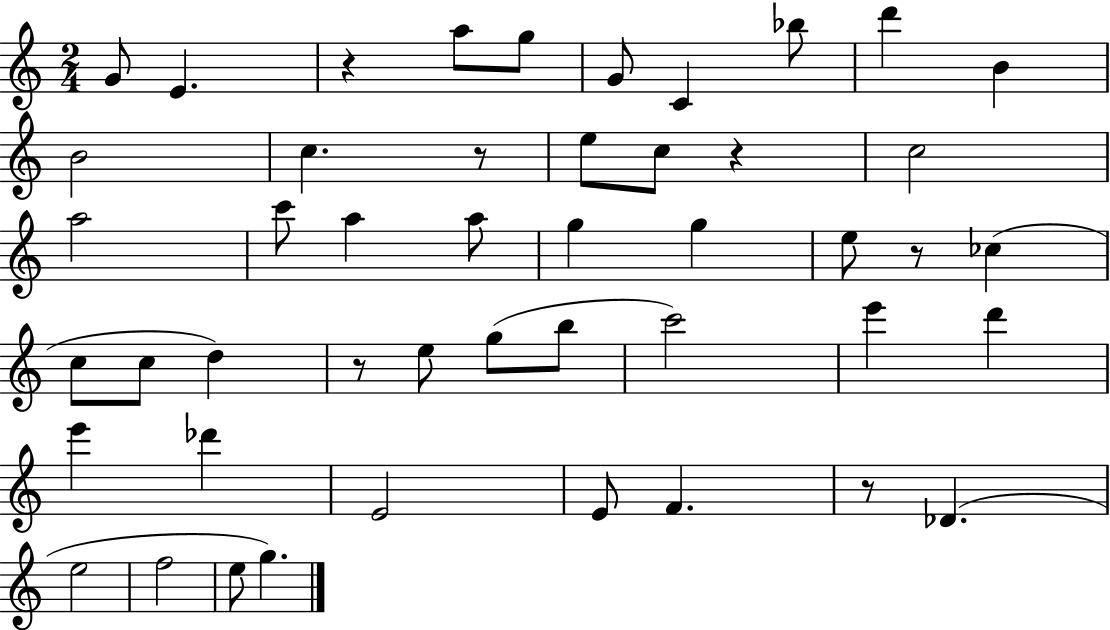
{
  \clef treble
  \numericTimeSignature
  \time 2/4
  \key c \major
  g'8 e'4. | r4 a''8 g''8 | g'8 c'4 bes''8 | d'''4 b'4 | \break b'2 | c''4. r8 | e''8 c''8 r4 | c''2 | \break a''2 | c'''8 a''4 a''8 | g''4 g''4 | e''8 r8 ces''4( | \break c''8 c''8 d''4) | r8 e''8 g''8( b''8 | c'''2) | e'''4 d'''4 | \break e'''4 des'''4 | e'2 | e'8 f'4. | r8 des'4.( | \break e''2 | f''2 | e''8 g''4.) | \bar "|."
}